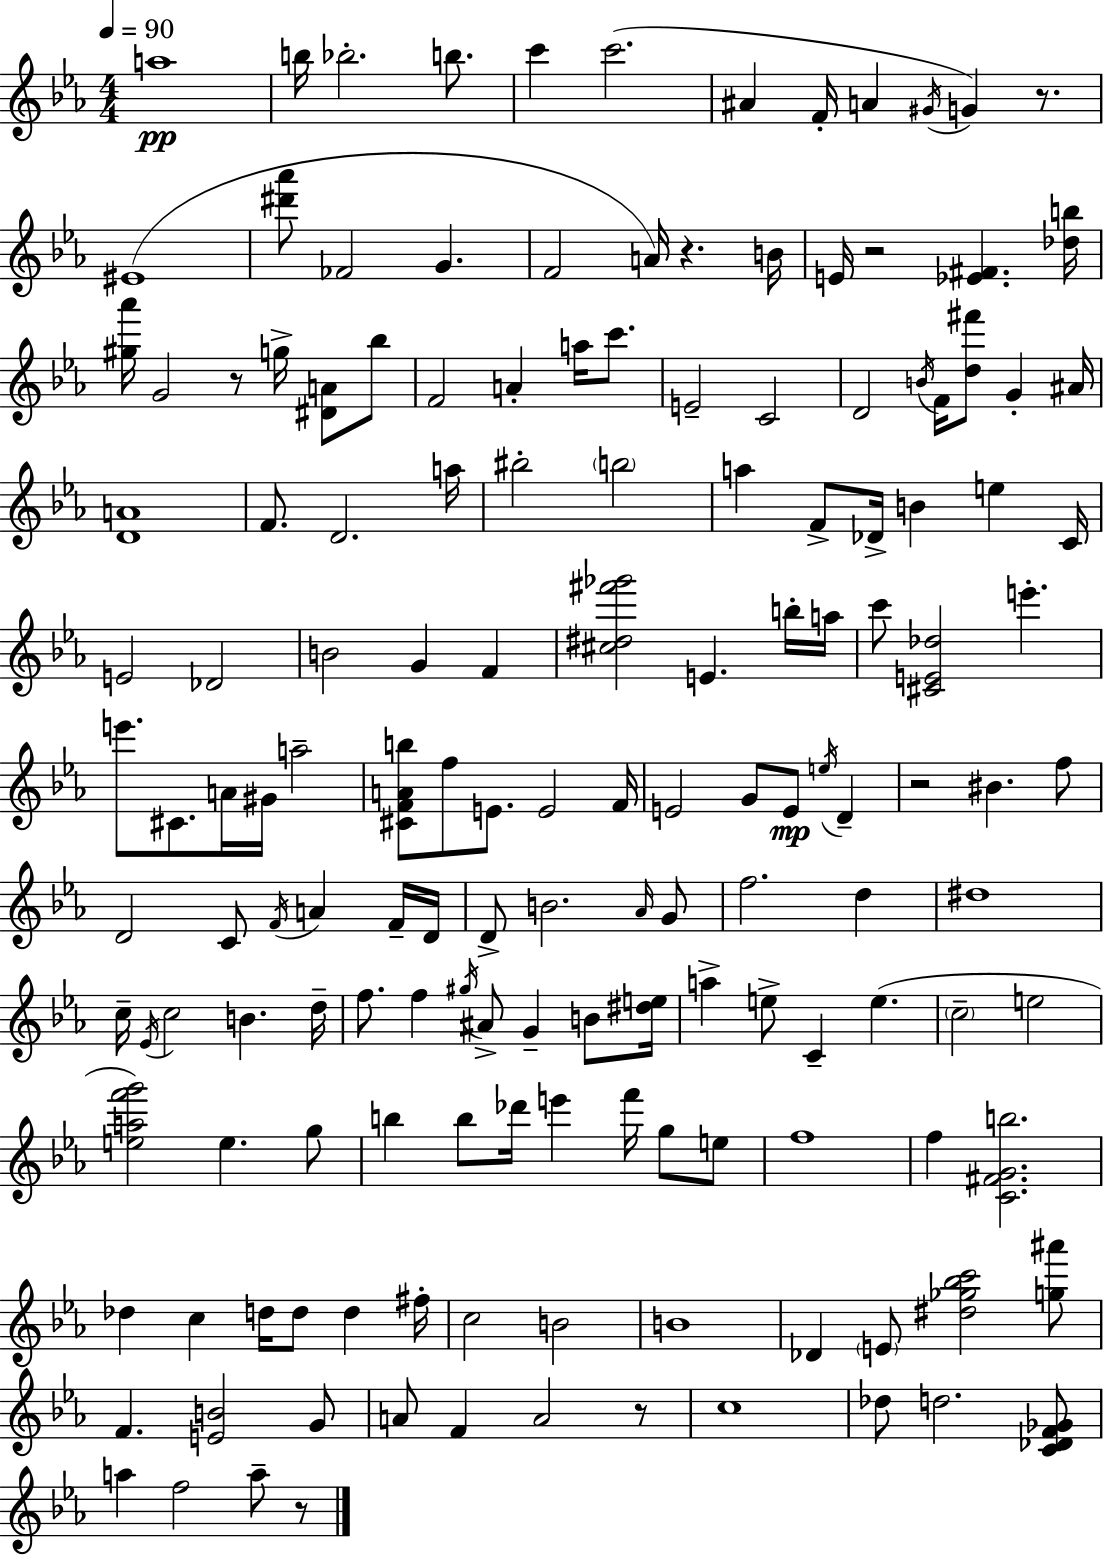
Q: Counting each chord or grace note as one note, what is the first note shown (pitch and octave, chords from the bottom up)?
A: A5